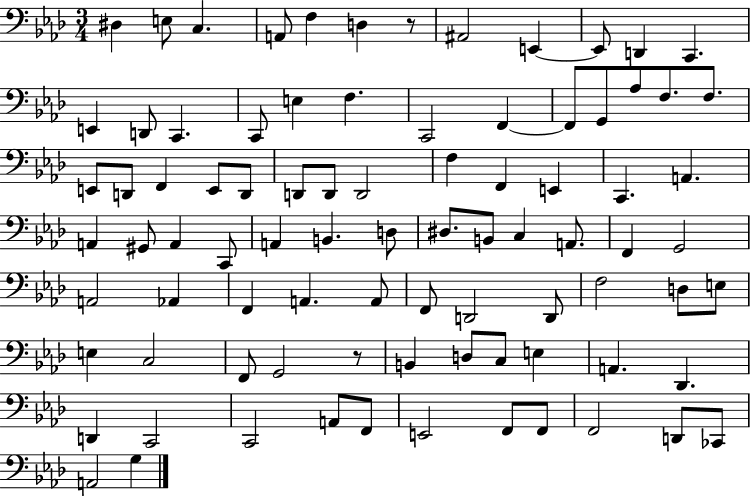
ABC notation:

X:1
T:
M:3/4
L:1/8
K:Ab clef=bass
^D,2 =E, C,3 | =A,, F,2 =D,2 z | ^A,,4 =E,,2- | =E,, =D,,2 C,,3 |
=E,,2 =D,, C,,3 | C,, =E,2 F,3 | C,,4 F,,2- | F,, G,, A, F,3/2 F,3/2 |
=E,, =D,, F,,2 =E,, =D,, | =D,, =D,, =D,,4 | F,2 F,,2 =E,,2 | C,,3 =A,,3 |
=A,,2 ^G,, =A,,2 C,, | =A,,2 =B,,3 =D, | ^D,3/2 =B,, C,2 =A,,3/2 | F,,2 G,,4 |
=A,,4 _A,,2 | F,,2 =A,,3 =A,, | F,, =D,,4 =D,, | F,4 =D, =E, |
=E,2 C,4 | F,, G,,4 z | =B,,2 =D, C, =E,2 | =A,,3 D,,3 |
=D,,2 C,,4 | C,,4 =A,, F,, | =E,,4 F,, F,, | F,,4 =D,, _C,, |
=A,,4 G,2 |]